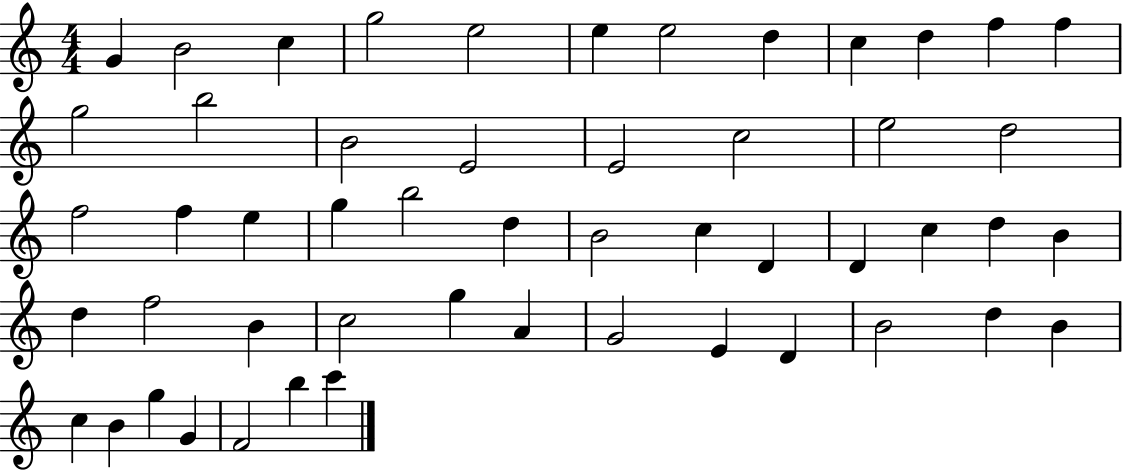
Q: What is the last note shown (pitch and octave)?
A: C6